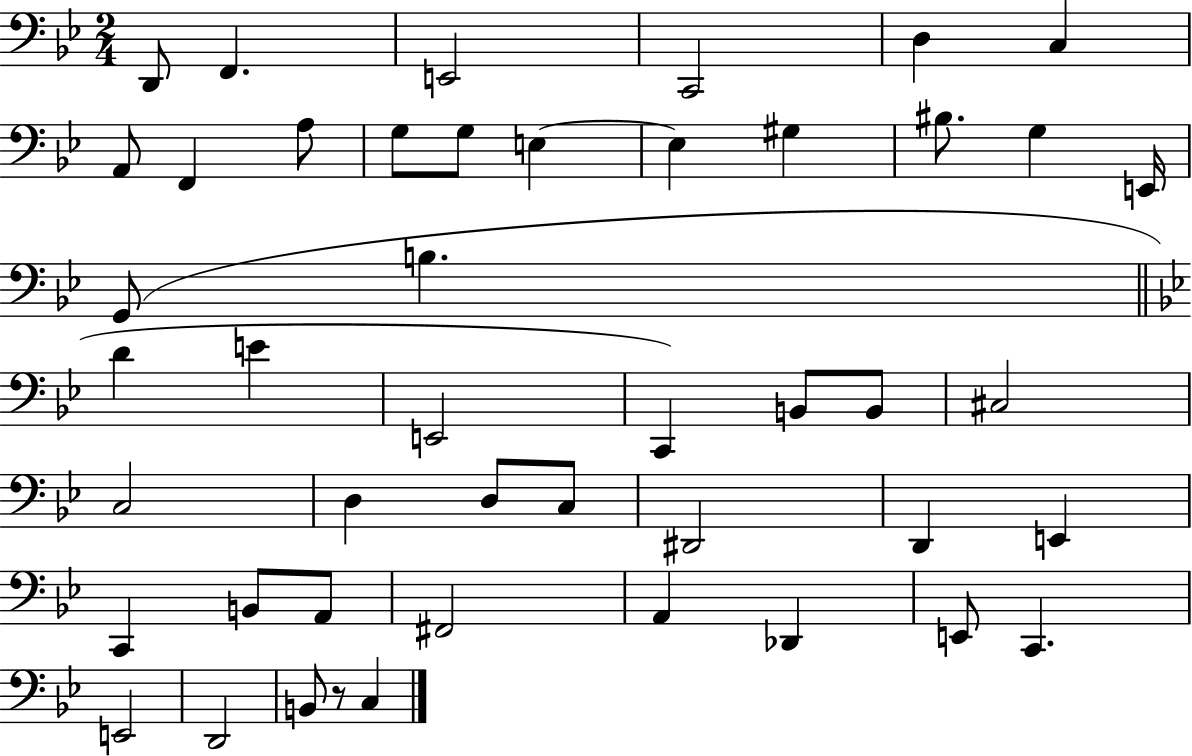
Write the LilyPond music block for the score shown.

{
  \clef bass
  \numericTimeSignature
  \time 2/4
  \key bes \major
  d,8 f,4. | e,2 | c,2 | d4 c4 | \break a,8 f,4 a8 | g8 g8 e4~ | e4 gis4 | bis8. g4 e,16 | \break g,8( b4. | \bar "||" \break \key g \minor d'4 e'4 | e,2 | c,4) b,8 b,8 | cis2 | \break c2 | d4 d8 c8 | dis,2 | d,4 e,4 | \break c,4 b,8 a,8 | fis,2 | a,4 des,4 | e,8 c,4. | \break e,2 | d,2 | b,8 r8 c4 | \bar "|."
}